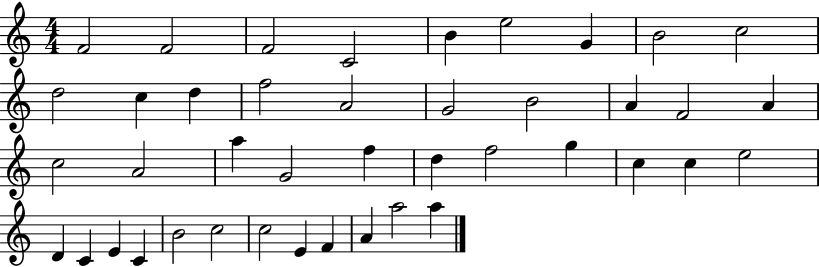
X:1
T:
M:4/4
L:1/8
K:C
F4 F4 | F4 C4 | B2 e4 G2 | B4 c4 |
d4 c2 d2 | f4 A4 | G4 B4 | A2 F4 A2 |
c4 A4 | a2 G4 f2 | d2 f4 g2 | c2 c2 e4 |
D2 C2 E2 C2 | B4 c4 | c4 E2 F2 | A2 a4 a2 |]